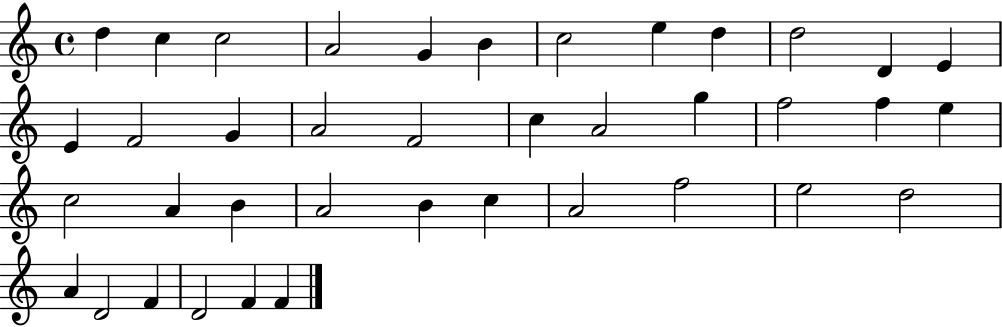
D5/q C5/q C5/h A4/h G4/q B4/q C5/h E5/q D5/q D5/h D4/q E4/q E4/q F4/h G4/q A4/h F4/h C5/q A4/h G5/q F5/h F5/q E5/q C5/h A4/q B4/q A4/h B4/q C5/q A4/h F5/h E5/h D5/h A4/q D4/h F4/q D4/h F4/q F4/q